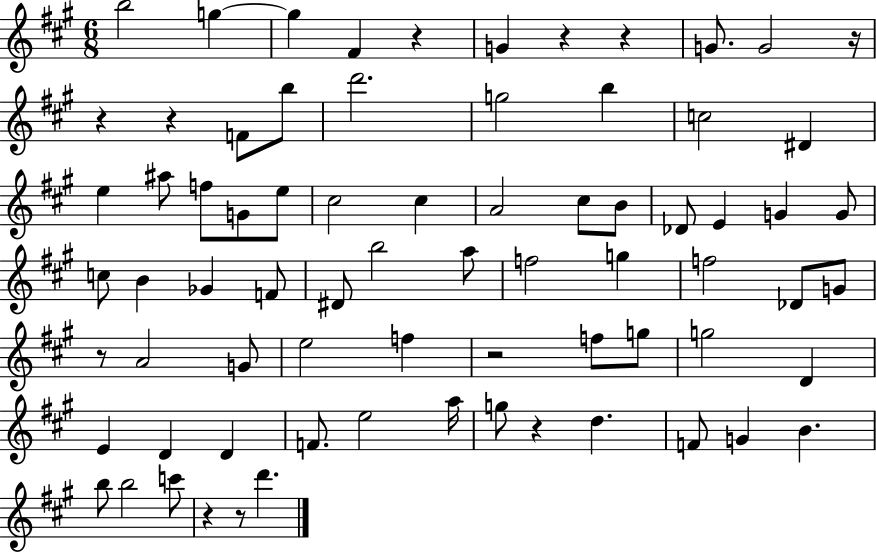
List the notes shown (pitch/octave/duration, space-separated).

B5/h G5/q G5/q F#4/q R/q G4/q R/q R/q G4/e. G4/h R/s R/q R/q F4/e B5/e D6/h. G5/h B5/q C5/h D#4/q E5/q A#5/e F5/e G4/e E5/e C#5/h C#5/q A4/h C#5/e B4/e Db4/e E4/q G4/q G4/e C5/e B4/q Gb4/q F4/e D#4/e B5/h A5/e F5/h G5/q F5/h Db4/e G4/e R/e A4/h G4/e E5/h F5/q R/h F5/e G5/e G5/h D4/q E4/q D4/q D4/q F4/e. E5/h A5/s G5/e R/q D5/q. F4/e G4/q B4/q. B5/e B5/h C6/e R/q R/e D6/q.